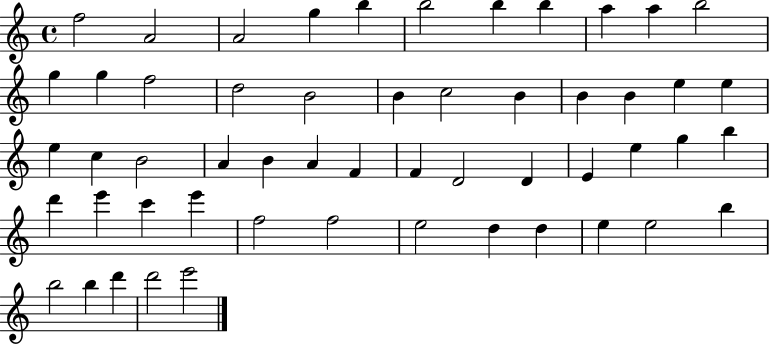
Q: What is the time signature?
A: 4/4